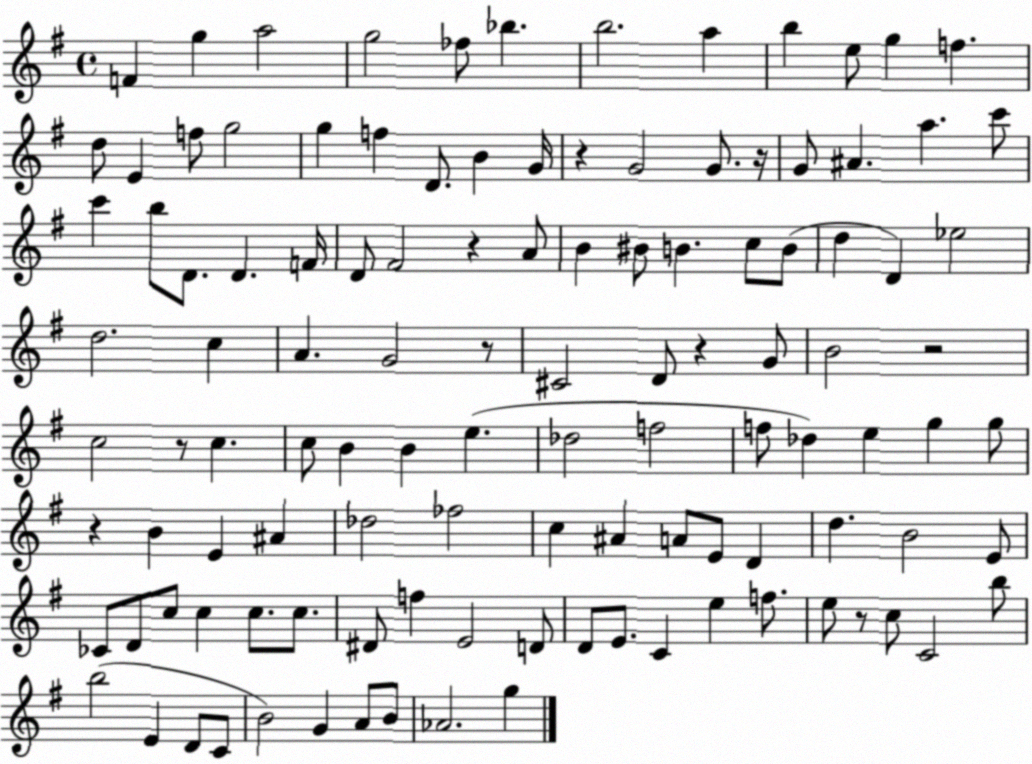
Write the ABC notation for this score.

X:1
T:
M:C
L:1/8
K:G
=F2 g2 a4 | g4 _f _b3 | b6 a2 | b2 e g2 =f3 |
d E2 =f g4 | g2 =f2 D3/2 B2 G/2 | z2 G4 G3/2 z/2 | G ^A3 =a3 c' |
c'2 b D3/2 D3 =F/2 | D F4 z2 A | B2 ^B =B3 c (=B | d2 D2) _e4 |
d6 c2 | A3 G4 z | ^C4 D z2 G | B4 z4 |
c4 z c3 | c B2 B2 (e3 | _d4 =f4 | =f _d2) e2 g2 g |
z2 B2 E2 ^A2 | _d4 _f4 | c2 ^A2 =A E D2 | d3 B4 E |
_C D =c =c2 =c3/2 =c3/2 | ^D =f2 E4 =D | D E3/2 C2 e2 =f3/2 | e z c C4 b |
(b4 E2 D C | B4) G2 A B | _A6 g2 |]